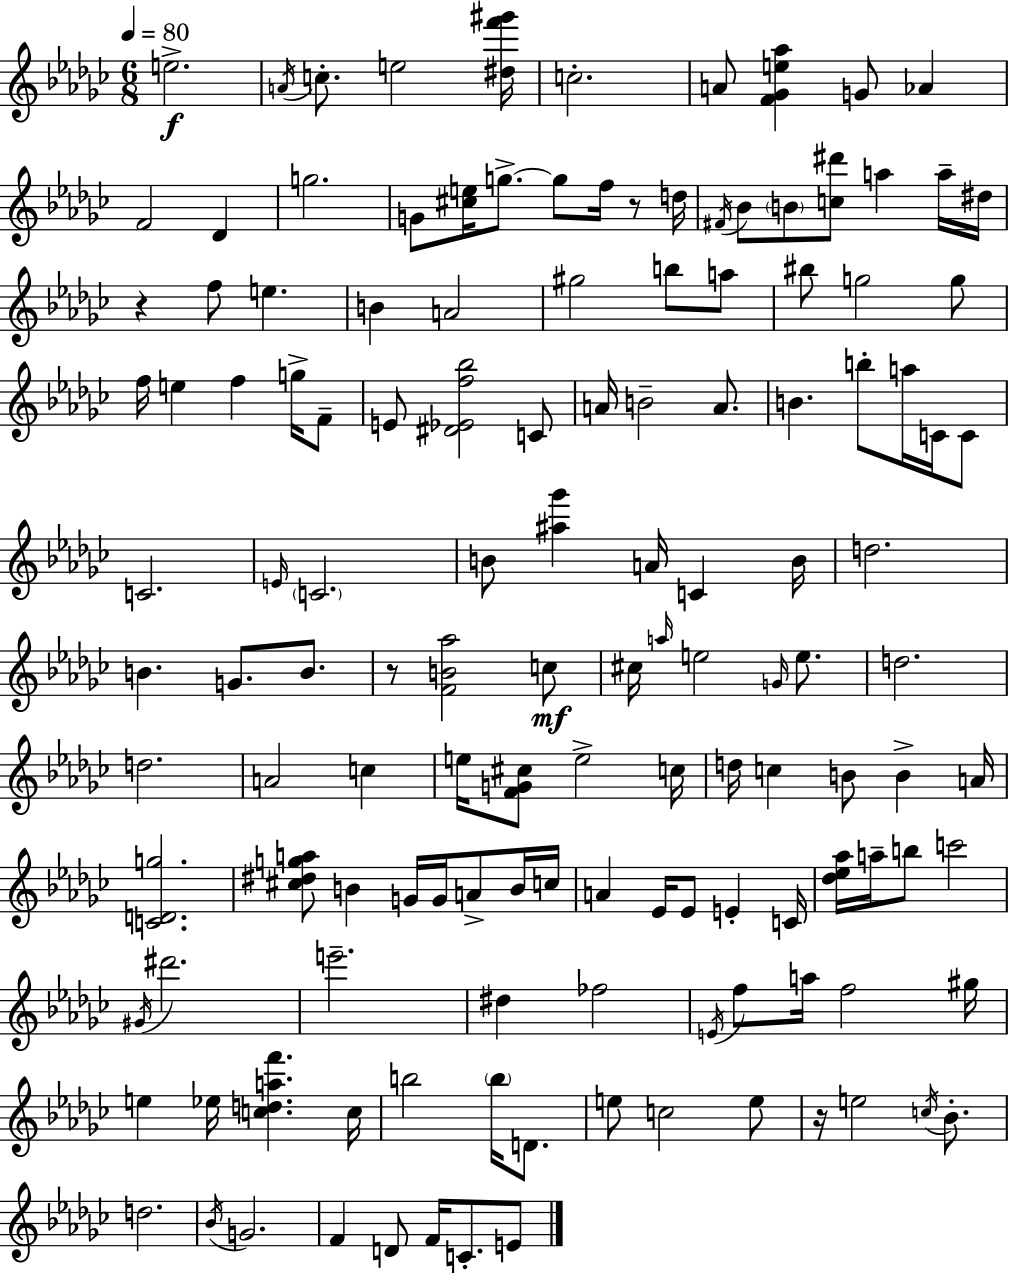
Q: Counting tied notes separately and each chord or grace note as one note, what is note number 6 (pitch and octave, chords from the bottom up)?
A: C5